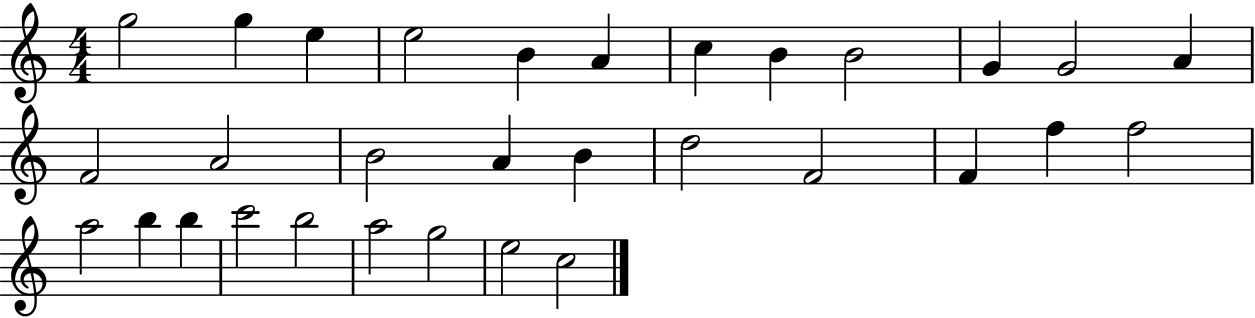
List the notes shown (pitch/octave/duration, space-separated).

G5/h G5/q E5/q E5/h B4/q A4/q C5/q B4/q B4/h G4/q G4/h A4/q F4/h A4/h B4/h A4/q B4/q D5/h F4/h F4/q F5/q F5/h A5/h B5/q B5/q C6/h B5/h A5/h G5/h E5/h C5/h